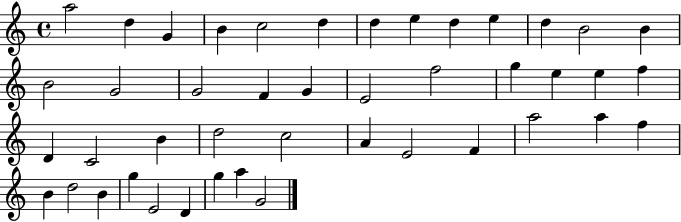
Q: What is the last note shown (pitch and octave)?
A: G4